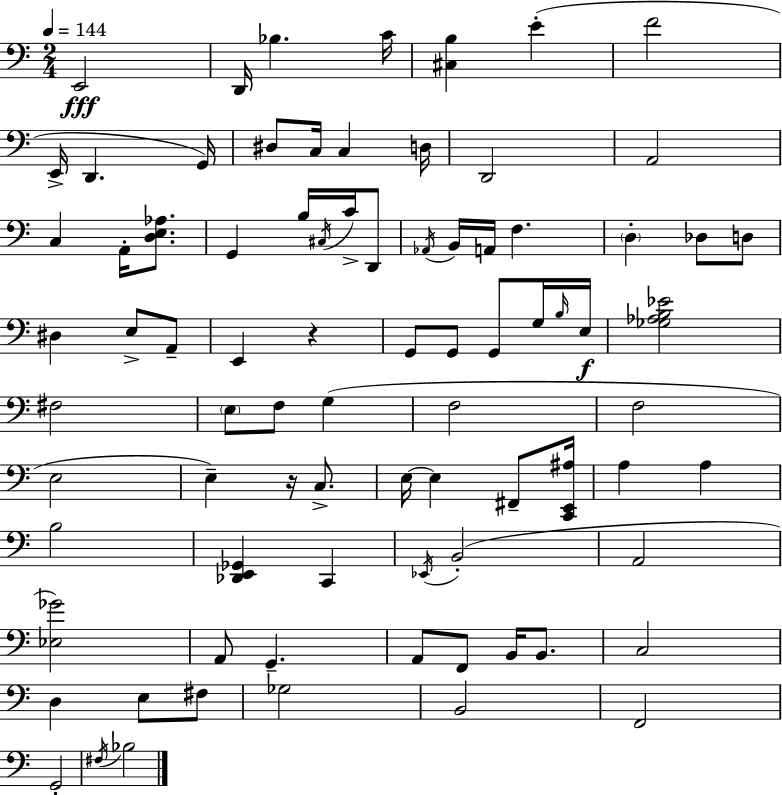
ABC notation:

X:1
T:
M:2/4
L:1/8
Q:1/4=144
K:Am clef=bass
!fff!E,,4 | D,,/2 _B,3 C/2 | [^C,B,]2 (.E2 | F4 |
!accent!E,,/2 D,,3 G,,/2) | ^D, C,/2 C,2 =D,/2 | D,,4 | A,,4 |
C,2 .A,,/2 [D,E,_A,]3/2 | G,,2 B,/2 {/^C,/2} !accent!=C/2 D,, | {/_A,,/2} B,,/2 =A,,/2 F,3 | .D,2 _D, =D, |
^D,2 !accent!E, !tenuto!A,, | E,,2 z2 | G,, G,, G,, G,/2 {B,/2} !f!E,/2 | [_G,_A,B,_E]4 |
^F,4 | E, F, (G,2 | F,4 | F,4 |
E,4 | !tenuto!E,2) z/2 !accent!C,3/2 | E,/2- E,2 !tenuto!^F,, [C,,E,,^A,]/2 | A,2 A,2 |
B,4 | [_D,,E,,_G,,]2 C,,2 | {/_E,,/2} (.B,,4 | A,,4 |
[_E,_G]4) | A,, !tenuto!G,,3 | A,, F,, B,,/2 B,,3/2 | C,4 |
D,2 E, ^F, | _G,4 | B,,4 | F,,4 |
.G,,4 | {/^F,/2} _B,4 |]